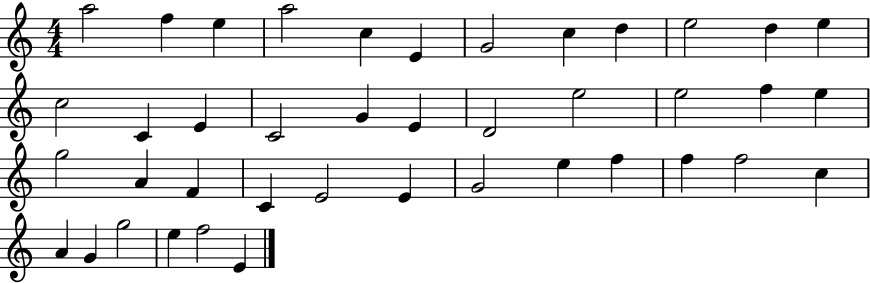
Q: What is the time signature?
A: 4/4